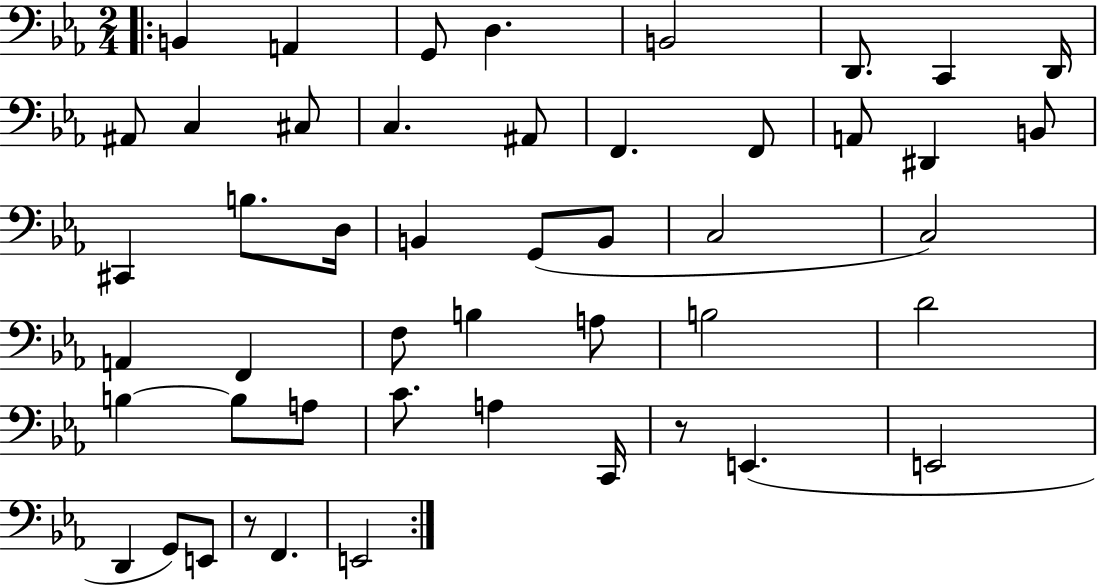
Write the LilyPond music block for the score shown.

{
  \clef bass
  \numericTimeSignature
  \time 2/4
  \key ees \major
  \repeat volta 2 { \bar ".|:" b,4 a,4 | g,8 d4. | b,2 | d,8. c,4 d,16 | \break ais,8 c4 cis8 | c4. ais,8 | f,4. f,8 | a,8 dis,4 b,8 | \break cis,4 b8. d16 | b,4 g,8( b,8 | c2 | c2) | \break a,4 f,4 | f8 b4 a8 | b2 | d'2 | \break b4~ b8 a8 | c'8. a4 c,16 | r8 e,4.( | e,2 | \break d,4 g,8) e,8 | r8 f,4. | e,2 | }
}